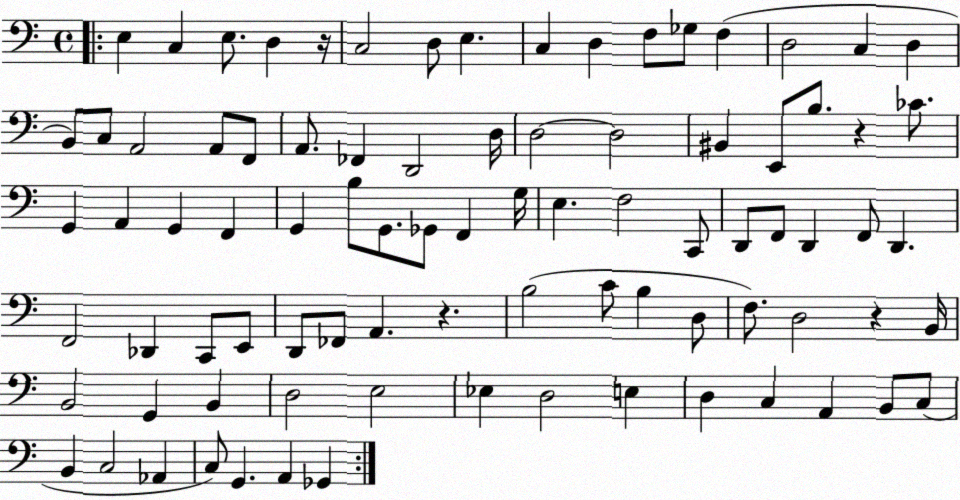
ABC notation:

X:1
T:
M:C
L:1/8
K:C clef=bass
|: E,2 C,2 E,3/2 D,2 z/2 | C,4 D, E,3 | C,2 D,2 F, _G, (F,2 | D,4 C,2 D,2 |
B,,) C, A,,4 A,, F,, | A,,3/2 _F,,2 D,,4 D,/2 | D,4- D,4 | ^B,,2 E,, =B,3/2 z2 _C3/2 |
G,,2 A,,2 G,,2 F,,2 | G,,2 B, G,,3/2 _G,, F,,2 =G,/2 | E,3 F,4 C,, | D,, F,, D,,2 F,, D,,3 |
F,,4 _D,,2 C,, E,, | D,, _F,, A,,3 z3 | (B,4 C B,2 D, | F,3/2) D,4 z2 B,,/2 |
B,,4 G,,2 B,,2 | D,4 E,4 | _E,2 D,4 =E,2 | D,2 C,2 A,,2 B,, (C, |
B,,2 C,4 _A,,2 | C,) G,,3 A,,2 _G,,2 :|